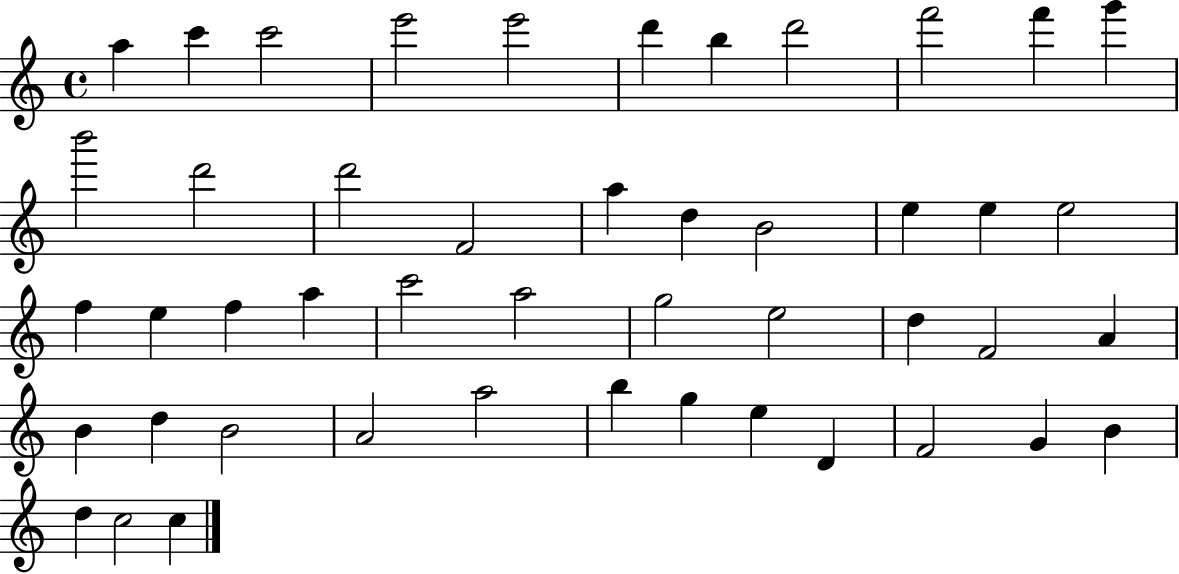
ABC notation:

X:1
T:
M:C
L:1/8
K:C
a2 c'2 c'4 | e'4 e'4 | d'2 b2 d'4 | f'4 f'2 g'2 |
b'4 d'4 | d'4 F4 | a2 d2 B4 | e2 e2 e4 |
f2 e2 f2 a2 | c'4 a4 | g4 e4 | d2 F4 A2 |
B2 d2 B4 | A4 a4 | b2 g2 e2 D2 | F4 G2 B2 |
d2 c4 c2 |]